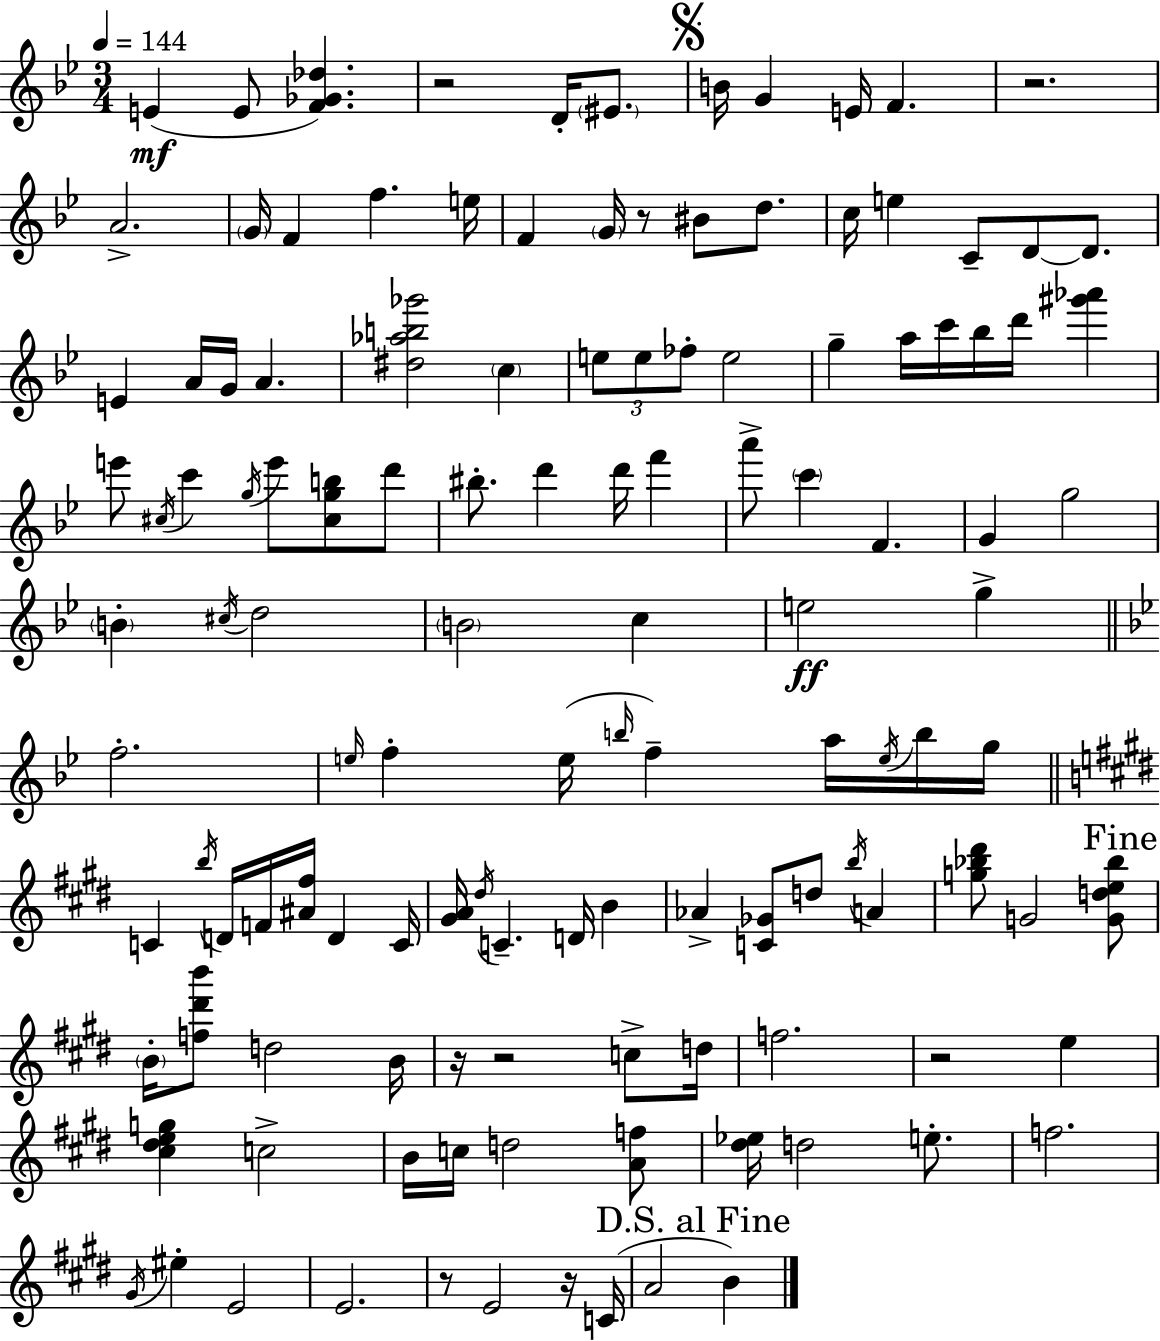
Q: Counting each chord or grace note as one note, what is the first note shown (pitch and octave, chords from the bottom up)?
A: E4